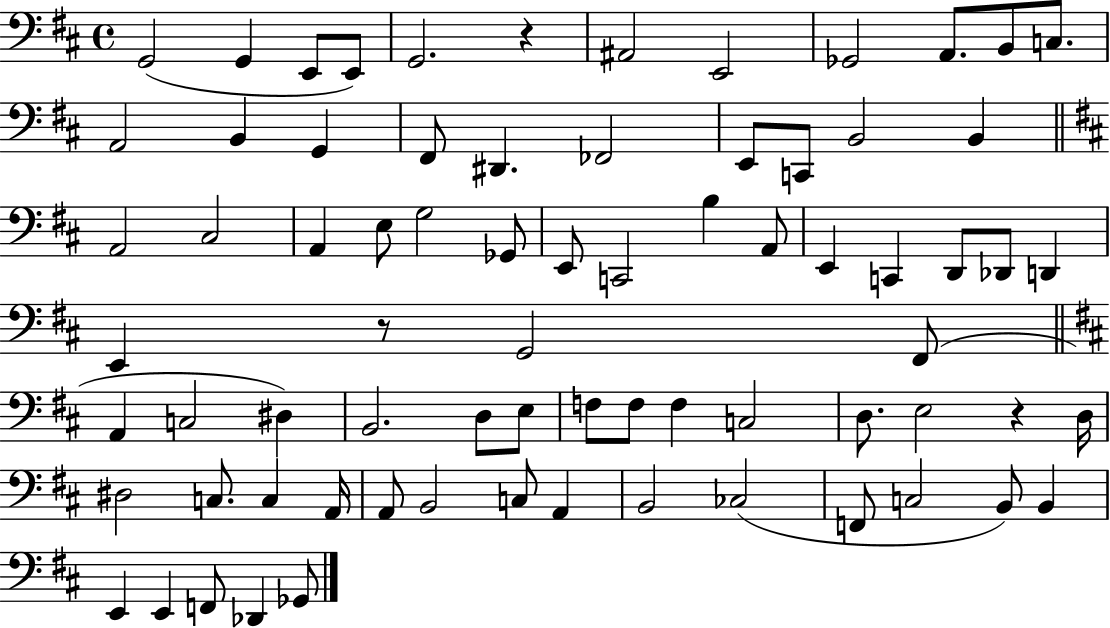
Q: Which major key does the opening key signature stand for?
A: D major